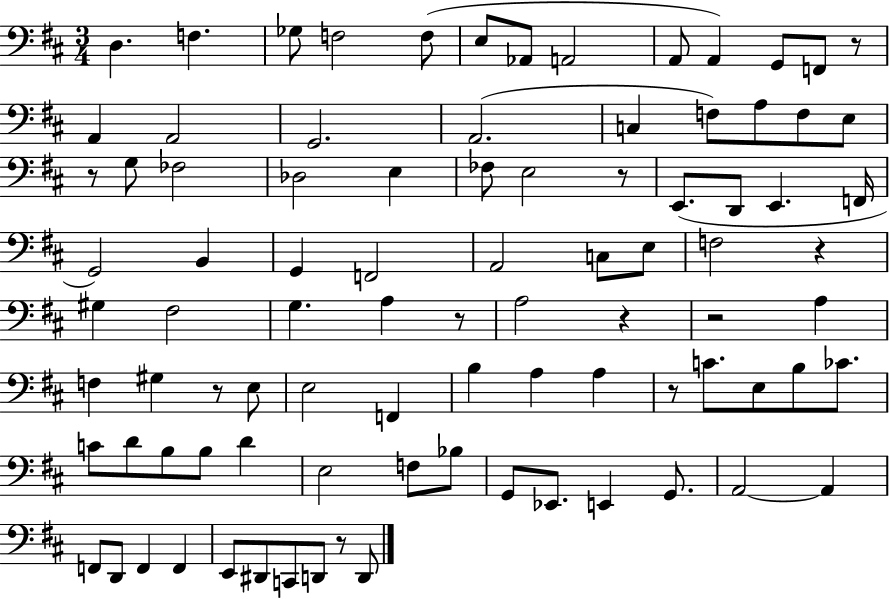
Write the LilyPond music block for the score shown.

{
  \clef bass
  \numericTimeSignature
  \time 3/4
  \key d \major
  d4. f4. | ges8 f2 f8( | e8 aes,8 a,2 | a,8 a,4) g,8 f,8 r8 | \break a,4 a,2 | g,2. | a,2.( | c4 f8) a8 f8 e8 | \break r8 g8 fes2 | des2 e4 | fes8 e2 r8 | e,8.( d,8 e,4. f,16 | \break g,2) b,4 | g,4 f,2 | a,2 c8 e8 | f2 r4 | \break gis4 fis2 | g4. a4 r8 | a2 r4 | r2 a4 | \break f4 gis4 r8 e8 | e2 f,4 | b4 a4 a4 | r8 c'8. e8 b8 ces'8. | \break c'8 d'8 b8 b8 d'4 | e2 f8 bes8 | g,8 ees,8. e,4 g,8. | a,2~ a,4 | \break f,8 d,8 f,4 f,4 | e,8 dis,8 c,8 d,8 r8 d,8 | \bar "|."
}